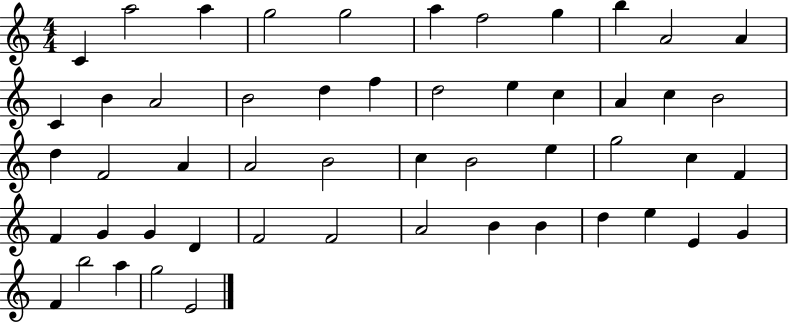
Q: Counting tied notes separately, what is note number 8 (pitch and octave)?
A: G5